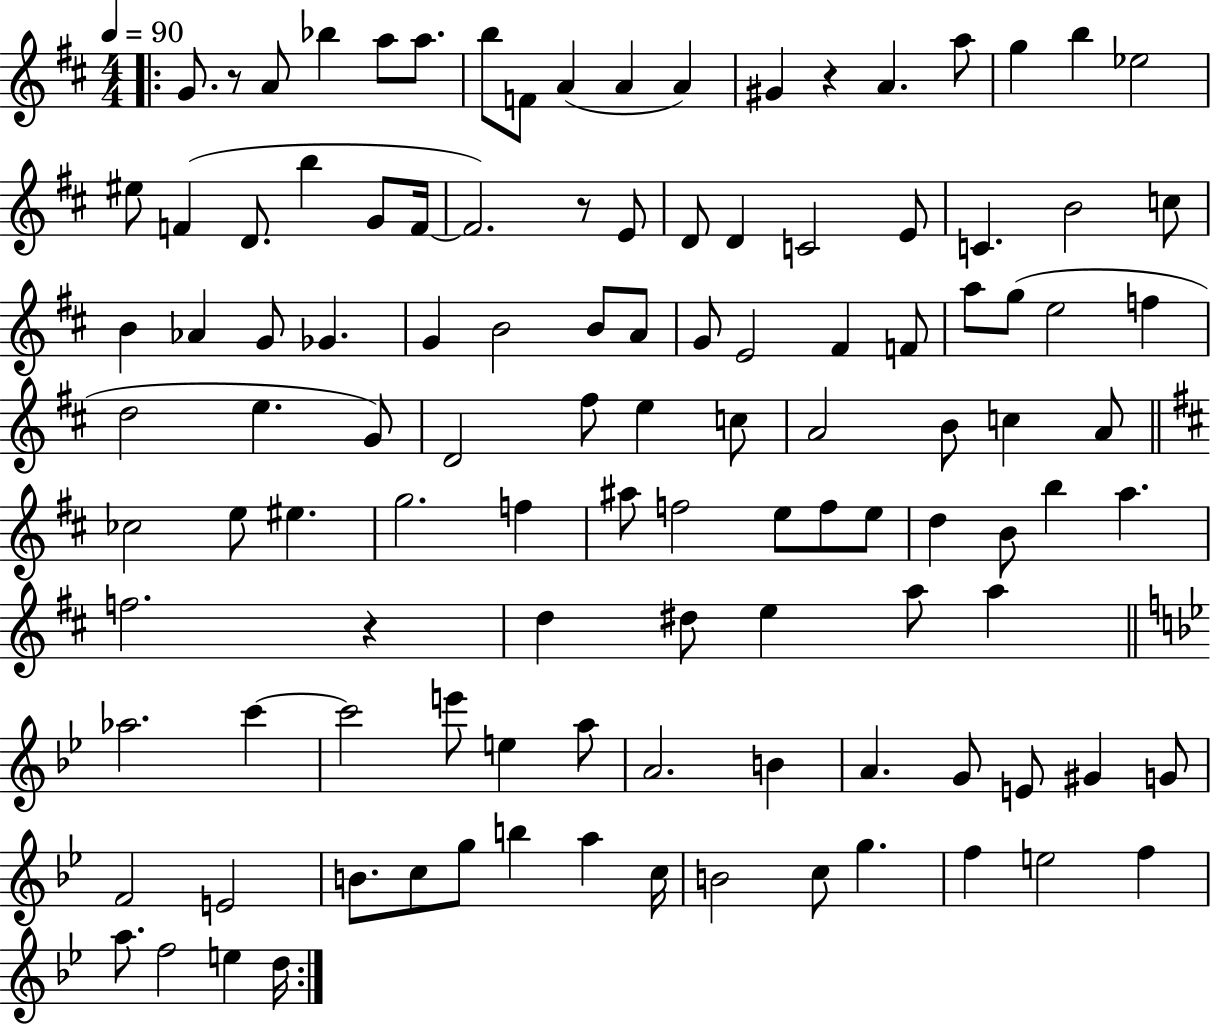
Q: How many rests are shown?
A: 4